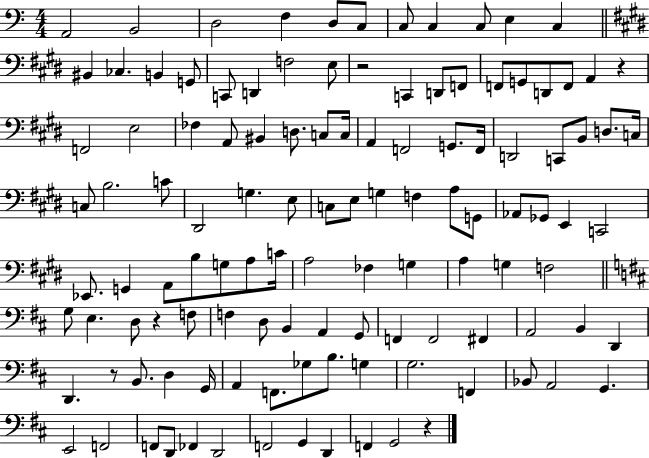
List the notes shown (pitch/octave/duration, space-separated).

A2/h B2/h D3/h F3/q D3/e C3/e C3/e C3/q C3/e E3/q C3/q B#2/q Cb3/q. B2/q G2/e C2/e D2/q F3/h E3/e R/h C2/q D2/e F2/e F2/e G2/e D2/e F2/e A2/q R/q F2/h E3/h Fb3/q A2/e B#2/q D3/e. C3/e C3/s A2/q F2/h G2/e. F2/s D2/h C2/e B2/e D3/e. C3/s C3/e B3/h. C4/e D#2/h G3/q. E3/e C3/e E3/e G3/q F3/q A3/e G2/e Ab2/e Gb2/e E2/q C2/h Eb2/e. G2/q A2/e B3/e G3/e A3/e C4/s A3/h Fb3/q G3/q A3/q G3/q F3/h G3/e E3/q. D3/e R/q F3/e F3/q D3/e B2/q A2/q G2/e F2/q F2/h F#2/q A2/h B2/q D2/q D2/q. R/e B2/e. D3/q G2/s A2/q F2/e. Gb3/e B3/e. G3/q G3/h. F2/q Bb2/e A2/h G2/q. E2/h F2/h F2/e D2/e Fb2/q D2/h F2/h G2/q D2/q F2/q G2/h R/q